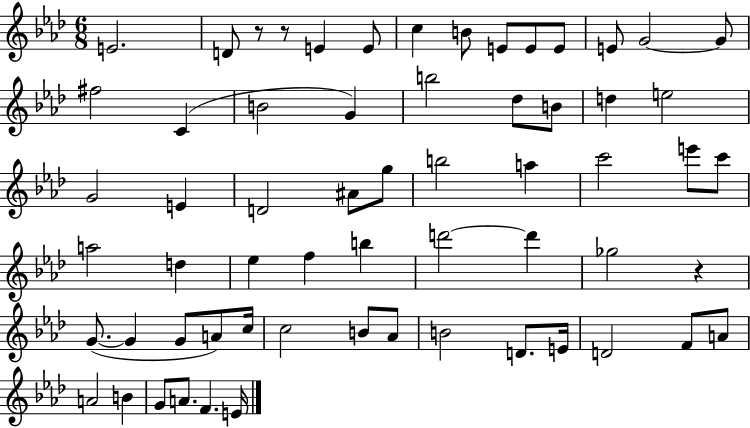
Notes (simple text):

E4/h. D4/e R/e R/e E4/q E4/e C5/q B4/e E4/e E4/e E4/e E4/e G4/h G4/e F#5/h C4/q B4/h G4/q B5/h Db5/e B4/e D5/q E5/h G4/h E4/q D4/h A#4/e G5/e B5/h A5/q C6/h E6/e C6/e A5/h D5/q Eb5/q F5/q B5/q D6/h D6/q Gb5/h R/q G4/e. G4/q G4/e A4/e C5/s C5/h B4/e Ab4/e B4/h D4/e. E4/s D4/h F4/e A4/e A4/h B4/q G4/e A4/e. F4/q. E4/s